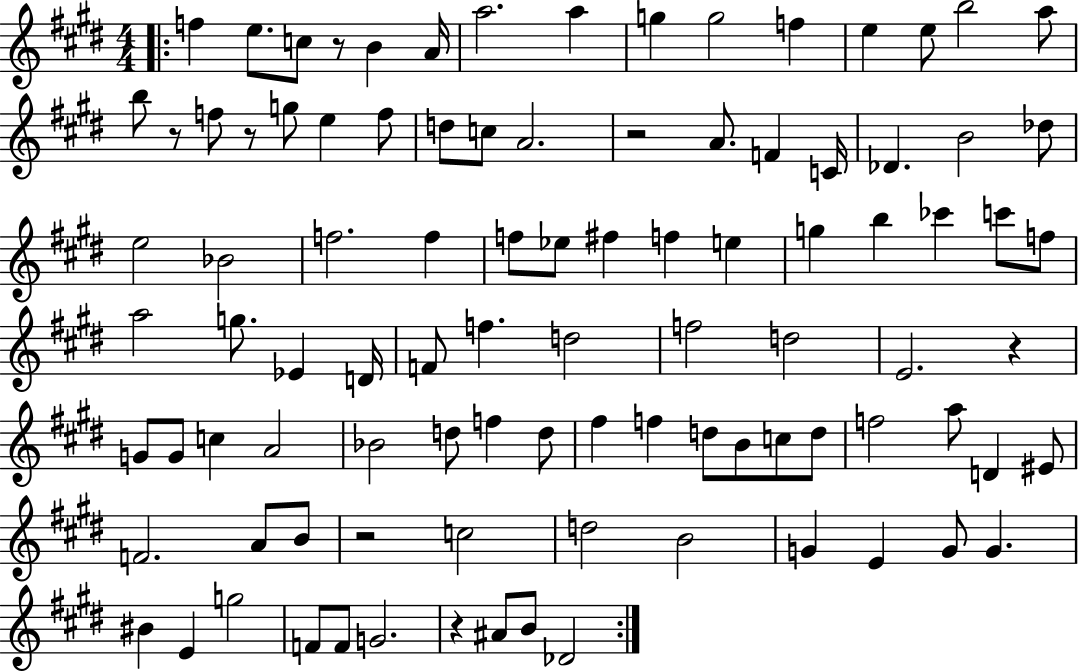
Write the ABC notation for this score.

X:1
T:
M:4/4
L:1/8
K:E
|: =f2 e3/2 =c z B2 A/2 | a6 a2 | =g2 =g4 =f2 | e2 e b4 a |
b z =f z =g e2 =f | =d =c A6 | z4 A3/2 =F2 =C/2 | _D3 B4 _d |
e4 _B4 | =f6 =f2 | =f _e ^f2 =f2 =e2 | =g2 b2 _c'2 =c' =f |
a4 =g3/2 _E2 =D/2 | =F =f3 =d4 | =f4 =d4 | E6 z2 |
=G =G =c2 A4 | _B4 =d =f2 =d | f2 =f2 =d B =c =d | =f4 a =D2 ^E |
=F6 A B | z4 =c4 | =d4 B4 | =G2 E2 =G =G3 |
^B2 E2 =g4 | =F =F =G6 | z2 ^A B _D4 :|